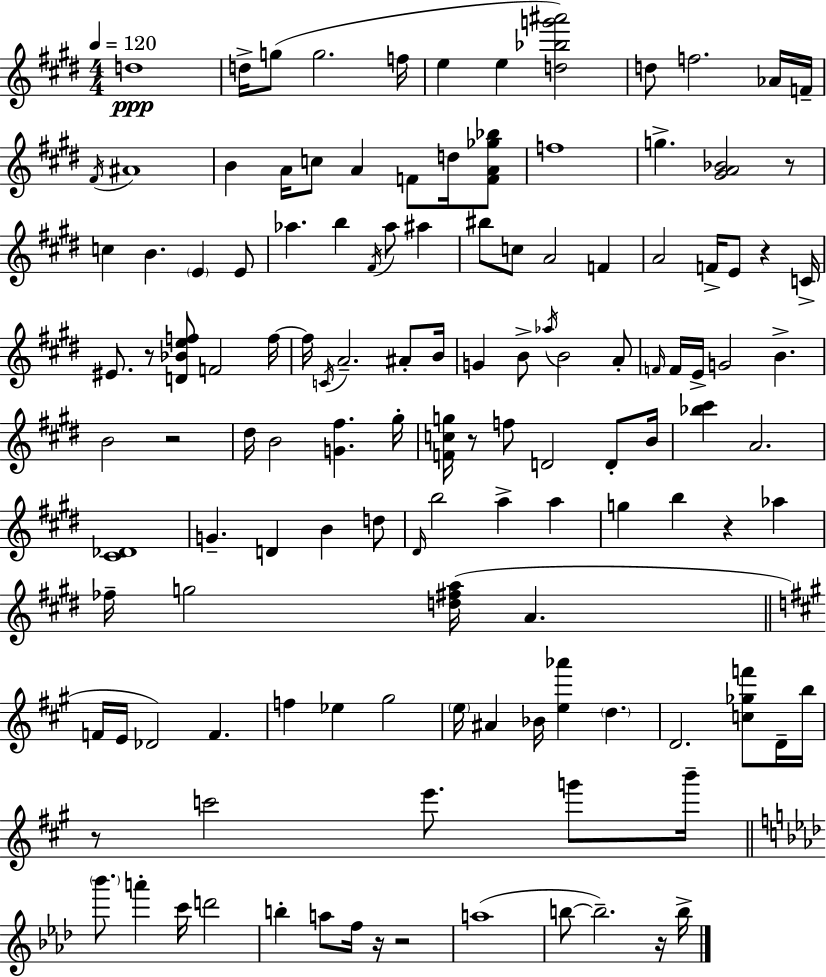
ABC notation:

X:1
T:
M:4/4
L:1/8
Q:1/4=120
K:E
!ppp!=d8 | !accent!=d/2 (=g =g6 =f/2 | e2 e2 [=d_b=g'^a']4) | =d =f6 _A/2 !tenuto!=F/2 |
{/F/2} ^A8 | B2 A/2 =c A2 =F =d/2 [=FA_g_b] | =f8 | !accent!=g3 [^GA_B]4 z |
=c2 B3 E2 E | _a3 b2 {/F/2} _a ^a2 | ^b =c A4 =F2 | A4 !accent!=F/2 E z2 !accent!=C/2 |
^E3/2 z [=D_B=e=f] =F4 =f/2- | =f/2 {/=C/2} !tenuto!A6 .^A B/2 | =G2 !accent!B {/_a/2} B4 .=A | {=F/2} =F/2 !accent!E/2 =G4 !accent!B3 |
B4 z4 | d/2 B4 [=Gf]3 .^g/2 | [=F=c=g]/2 z =f =D4 .=D B/2 | [_bc']2 A6 |
[C_D]8 | !tenuto!=G3 =D2 B2 =d | {D/2} b4 !accent!a2 a2 | =g2 b2 z2 _a2 |
!tenuto!_f/2 =g4 ([=d^fa]/2 A3 ||
K:A
=F/2 E/2 _D4) =F3 | =f2 _e2 g4 | e/2 ^A2 _B/2 [e_a']2 d3 | D6 [=c_g=f'] !tenuto!D/2 b/2 |
z =c'4 e'3/2 =g' !tenuto!b'/2 ||
K:Ab
b'3/2 .=a'2 c'/2 =d'4 | .=b2 =a f/2 z/2 z4 | (=a8 | =b- !tenuto!=b6) z/2 !accent!=b/2 |]